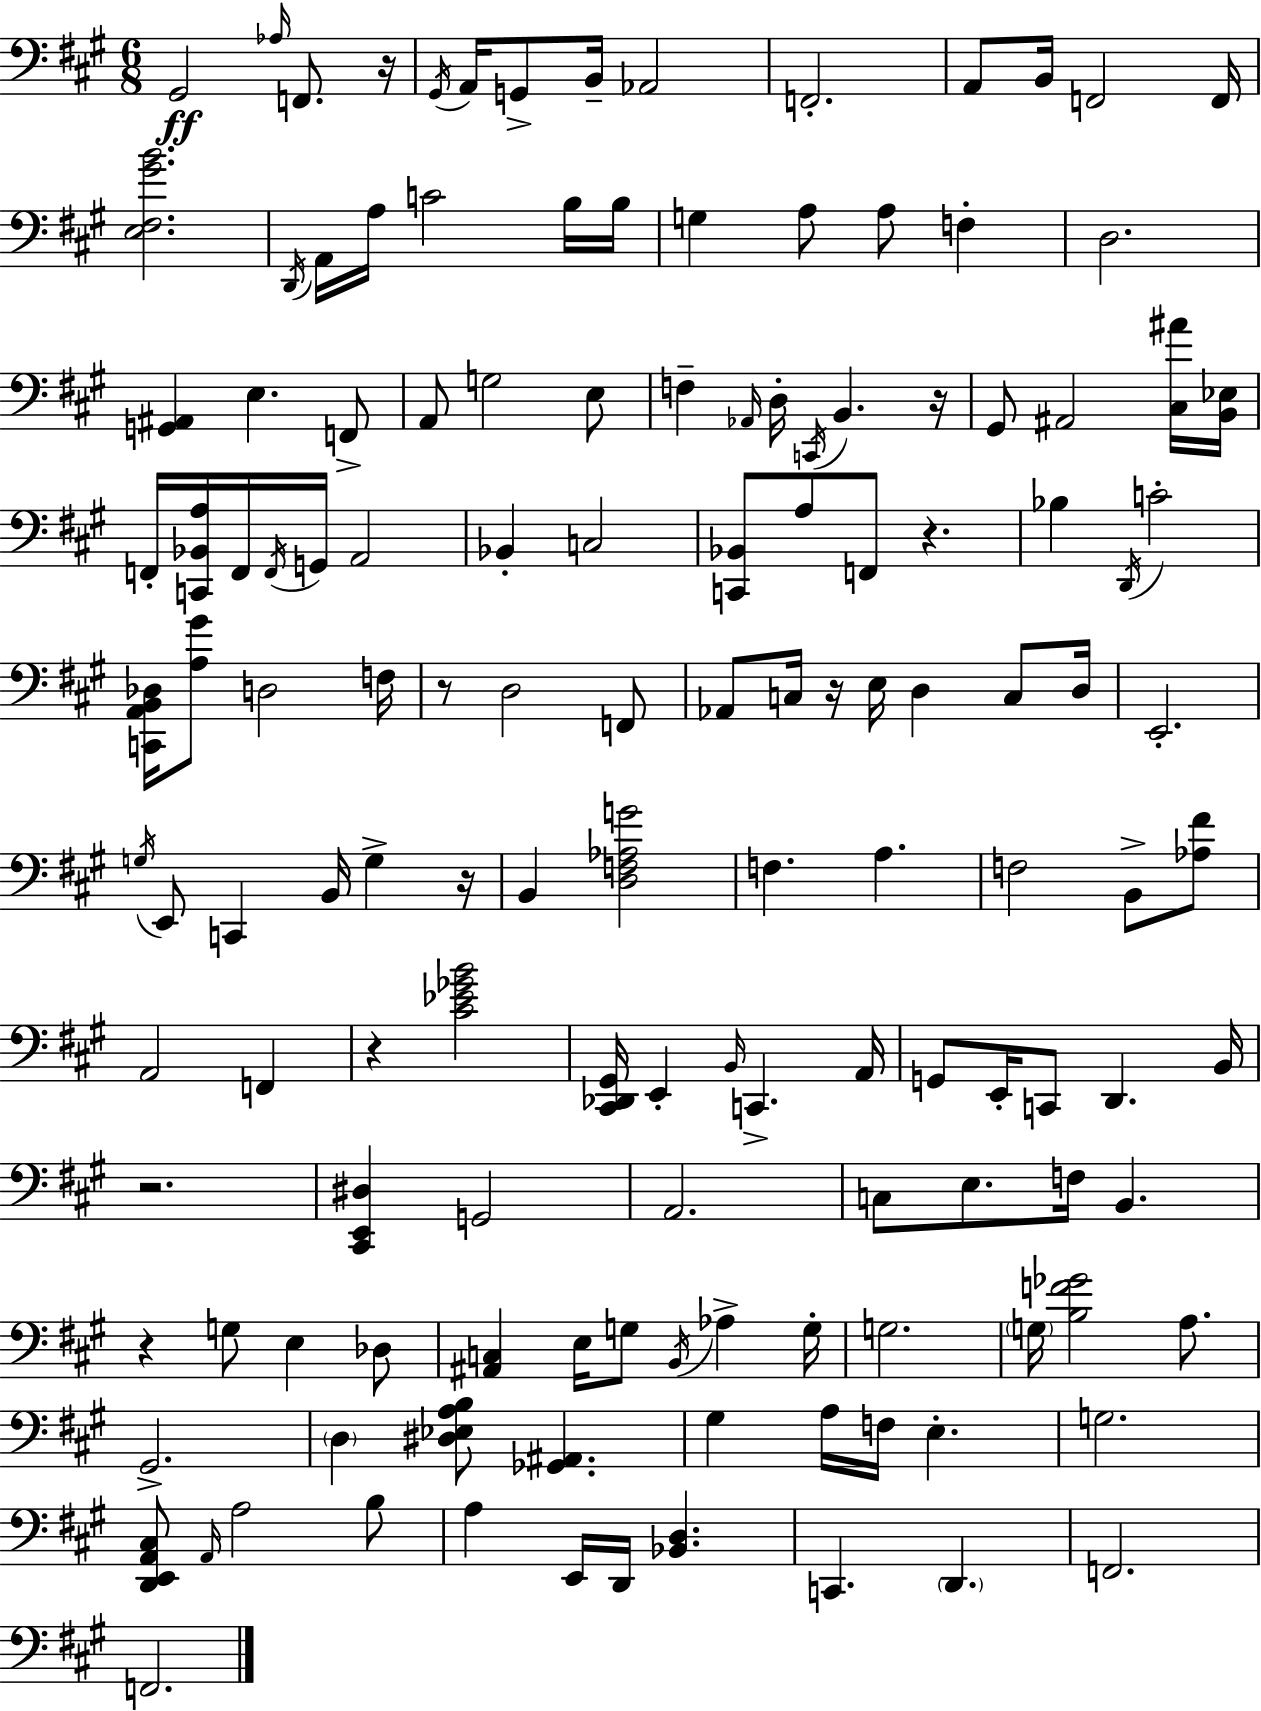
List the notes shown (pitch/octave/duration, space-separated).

G#2/h {Ab3/s} F2/e. R/s {G#2/s} A2/s G2/e B2/s Ab2/h F2/h. A2/e B2/s F2/h F2/s [E3,F#3,G#4,B4]/h. {D2/s} A2/s A3/s C4/h B3/s B3/s G3/q A3/e A3/e F3/q D3/h. [G2,A#2]/q E3/q. F2/e A2/e G3/h E3/e F3/q {Ab2/s} D3/s {C2/s} B2/q. R/s G#2/e A#2/h [C#3,A#4]/s [B2,Eb3]/s F2/s [C2,Bb2,A3]/s F2/s {F2/s} G2/s A2/h Bb2/q C3/h [C2,Bb2]/e A3/e F2/e R/q. Bb3/q {D2/s} C4/h [C2,A2,B2,Db3]/s [A3,G#4]/e D3/h F3/s R/e D3/h F2/e Ab2/e C3/s R/s E3/s D3/q C3/e D3/s E2/h. {G3/s} E2/e C2/q B2/s G3/q R/s B2/q [D3,F3,Ab3,G4]/h F3/q. A3/q. F3/h B2/e [Ab3,F#4]/e A2/h F2/q R/q [C#4,Eb4,Gb4,B4]/h [C#2,Db2,G#2]/s E2/q {B2/s} C2/q. A2/s G2/e E2/s C2/e D2/q. B2/s R/h. [C#2,E2,D#3]/q G2/h A2/h. C3/e E3/e. F3/s B2/q. R/q G3/e E3/q Db3/e [A#2,C3]/q E3/s G3/e {B2/s} Ab3/q G3/s G3/h. G3/s [B3,F4,Gb4]/h A3/e. G#2/h. D3/q [D#3,Eb3,A3,B3]/e [Gb2,A#2]/q. G#3/q A3/s F3/s E3/q. G3/h. [D2,E2,A2,C#3]/e {A2/s} A3/h B3/e A3/q E2/s D2/s [Bb2,D3]/q. C2/q. D2/q. F2/h. F2/h.